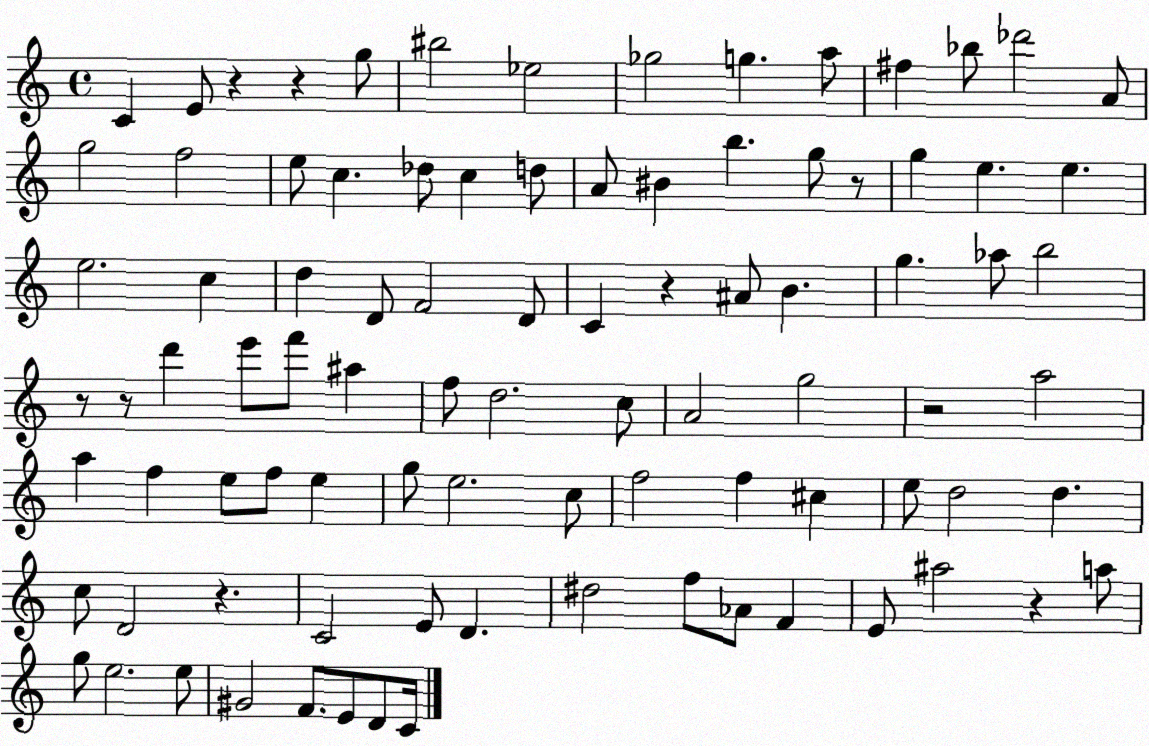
X:1
T:
M:C
L:1/8
K:C
C2 E z2 z2 g | ^b4 _e4 | _g4 =g3 a | ^f2 _b _d'4 A |
g4 f4 | e c3 _d c2 =d | A ^B2 =b3 g z | g2 e3 e3 |
e6 c2 | d2 D F4 D | C2 z2 ^A B3 | g3 _a b4 |
z z d'2 e' f' ^a2 | f d6 c | A4 g4 | z4 a4 |
a2 f2 e f e2 | g e6 c | f4 f2 ^c2 | e d4 d3 |
c D4 z3 | C4 E D3 | ^d4 f _A F2 | E ^a4 z2 =a |
g e6 e | ^G4 F3/2 E D C/2 |]